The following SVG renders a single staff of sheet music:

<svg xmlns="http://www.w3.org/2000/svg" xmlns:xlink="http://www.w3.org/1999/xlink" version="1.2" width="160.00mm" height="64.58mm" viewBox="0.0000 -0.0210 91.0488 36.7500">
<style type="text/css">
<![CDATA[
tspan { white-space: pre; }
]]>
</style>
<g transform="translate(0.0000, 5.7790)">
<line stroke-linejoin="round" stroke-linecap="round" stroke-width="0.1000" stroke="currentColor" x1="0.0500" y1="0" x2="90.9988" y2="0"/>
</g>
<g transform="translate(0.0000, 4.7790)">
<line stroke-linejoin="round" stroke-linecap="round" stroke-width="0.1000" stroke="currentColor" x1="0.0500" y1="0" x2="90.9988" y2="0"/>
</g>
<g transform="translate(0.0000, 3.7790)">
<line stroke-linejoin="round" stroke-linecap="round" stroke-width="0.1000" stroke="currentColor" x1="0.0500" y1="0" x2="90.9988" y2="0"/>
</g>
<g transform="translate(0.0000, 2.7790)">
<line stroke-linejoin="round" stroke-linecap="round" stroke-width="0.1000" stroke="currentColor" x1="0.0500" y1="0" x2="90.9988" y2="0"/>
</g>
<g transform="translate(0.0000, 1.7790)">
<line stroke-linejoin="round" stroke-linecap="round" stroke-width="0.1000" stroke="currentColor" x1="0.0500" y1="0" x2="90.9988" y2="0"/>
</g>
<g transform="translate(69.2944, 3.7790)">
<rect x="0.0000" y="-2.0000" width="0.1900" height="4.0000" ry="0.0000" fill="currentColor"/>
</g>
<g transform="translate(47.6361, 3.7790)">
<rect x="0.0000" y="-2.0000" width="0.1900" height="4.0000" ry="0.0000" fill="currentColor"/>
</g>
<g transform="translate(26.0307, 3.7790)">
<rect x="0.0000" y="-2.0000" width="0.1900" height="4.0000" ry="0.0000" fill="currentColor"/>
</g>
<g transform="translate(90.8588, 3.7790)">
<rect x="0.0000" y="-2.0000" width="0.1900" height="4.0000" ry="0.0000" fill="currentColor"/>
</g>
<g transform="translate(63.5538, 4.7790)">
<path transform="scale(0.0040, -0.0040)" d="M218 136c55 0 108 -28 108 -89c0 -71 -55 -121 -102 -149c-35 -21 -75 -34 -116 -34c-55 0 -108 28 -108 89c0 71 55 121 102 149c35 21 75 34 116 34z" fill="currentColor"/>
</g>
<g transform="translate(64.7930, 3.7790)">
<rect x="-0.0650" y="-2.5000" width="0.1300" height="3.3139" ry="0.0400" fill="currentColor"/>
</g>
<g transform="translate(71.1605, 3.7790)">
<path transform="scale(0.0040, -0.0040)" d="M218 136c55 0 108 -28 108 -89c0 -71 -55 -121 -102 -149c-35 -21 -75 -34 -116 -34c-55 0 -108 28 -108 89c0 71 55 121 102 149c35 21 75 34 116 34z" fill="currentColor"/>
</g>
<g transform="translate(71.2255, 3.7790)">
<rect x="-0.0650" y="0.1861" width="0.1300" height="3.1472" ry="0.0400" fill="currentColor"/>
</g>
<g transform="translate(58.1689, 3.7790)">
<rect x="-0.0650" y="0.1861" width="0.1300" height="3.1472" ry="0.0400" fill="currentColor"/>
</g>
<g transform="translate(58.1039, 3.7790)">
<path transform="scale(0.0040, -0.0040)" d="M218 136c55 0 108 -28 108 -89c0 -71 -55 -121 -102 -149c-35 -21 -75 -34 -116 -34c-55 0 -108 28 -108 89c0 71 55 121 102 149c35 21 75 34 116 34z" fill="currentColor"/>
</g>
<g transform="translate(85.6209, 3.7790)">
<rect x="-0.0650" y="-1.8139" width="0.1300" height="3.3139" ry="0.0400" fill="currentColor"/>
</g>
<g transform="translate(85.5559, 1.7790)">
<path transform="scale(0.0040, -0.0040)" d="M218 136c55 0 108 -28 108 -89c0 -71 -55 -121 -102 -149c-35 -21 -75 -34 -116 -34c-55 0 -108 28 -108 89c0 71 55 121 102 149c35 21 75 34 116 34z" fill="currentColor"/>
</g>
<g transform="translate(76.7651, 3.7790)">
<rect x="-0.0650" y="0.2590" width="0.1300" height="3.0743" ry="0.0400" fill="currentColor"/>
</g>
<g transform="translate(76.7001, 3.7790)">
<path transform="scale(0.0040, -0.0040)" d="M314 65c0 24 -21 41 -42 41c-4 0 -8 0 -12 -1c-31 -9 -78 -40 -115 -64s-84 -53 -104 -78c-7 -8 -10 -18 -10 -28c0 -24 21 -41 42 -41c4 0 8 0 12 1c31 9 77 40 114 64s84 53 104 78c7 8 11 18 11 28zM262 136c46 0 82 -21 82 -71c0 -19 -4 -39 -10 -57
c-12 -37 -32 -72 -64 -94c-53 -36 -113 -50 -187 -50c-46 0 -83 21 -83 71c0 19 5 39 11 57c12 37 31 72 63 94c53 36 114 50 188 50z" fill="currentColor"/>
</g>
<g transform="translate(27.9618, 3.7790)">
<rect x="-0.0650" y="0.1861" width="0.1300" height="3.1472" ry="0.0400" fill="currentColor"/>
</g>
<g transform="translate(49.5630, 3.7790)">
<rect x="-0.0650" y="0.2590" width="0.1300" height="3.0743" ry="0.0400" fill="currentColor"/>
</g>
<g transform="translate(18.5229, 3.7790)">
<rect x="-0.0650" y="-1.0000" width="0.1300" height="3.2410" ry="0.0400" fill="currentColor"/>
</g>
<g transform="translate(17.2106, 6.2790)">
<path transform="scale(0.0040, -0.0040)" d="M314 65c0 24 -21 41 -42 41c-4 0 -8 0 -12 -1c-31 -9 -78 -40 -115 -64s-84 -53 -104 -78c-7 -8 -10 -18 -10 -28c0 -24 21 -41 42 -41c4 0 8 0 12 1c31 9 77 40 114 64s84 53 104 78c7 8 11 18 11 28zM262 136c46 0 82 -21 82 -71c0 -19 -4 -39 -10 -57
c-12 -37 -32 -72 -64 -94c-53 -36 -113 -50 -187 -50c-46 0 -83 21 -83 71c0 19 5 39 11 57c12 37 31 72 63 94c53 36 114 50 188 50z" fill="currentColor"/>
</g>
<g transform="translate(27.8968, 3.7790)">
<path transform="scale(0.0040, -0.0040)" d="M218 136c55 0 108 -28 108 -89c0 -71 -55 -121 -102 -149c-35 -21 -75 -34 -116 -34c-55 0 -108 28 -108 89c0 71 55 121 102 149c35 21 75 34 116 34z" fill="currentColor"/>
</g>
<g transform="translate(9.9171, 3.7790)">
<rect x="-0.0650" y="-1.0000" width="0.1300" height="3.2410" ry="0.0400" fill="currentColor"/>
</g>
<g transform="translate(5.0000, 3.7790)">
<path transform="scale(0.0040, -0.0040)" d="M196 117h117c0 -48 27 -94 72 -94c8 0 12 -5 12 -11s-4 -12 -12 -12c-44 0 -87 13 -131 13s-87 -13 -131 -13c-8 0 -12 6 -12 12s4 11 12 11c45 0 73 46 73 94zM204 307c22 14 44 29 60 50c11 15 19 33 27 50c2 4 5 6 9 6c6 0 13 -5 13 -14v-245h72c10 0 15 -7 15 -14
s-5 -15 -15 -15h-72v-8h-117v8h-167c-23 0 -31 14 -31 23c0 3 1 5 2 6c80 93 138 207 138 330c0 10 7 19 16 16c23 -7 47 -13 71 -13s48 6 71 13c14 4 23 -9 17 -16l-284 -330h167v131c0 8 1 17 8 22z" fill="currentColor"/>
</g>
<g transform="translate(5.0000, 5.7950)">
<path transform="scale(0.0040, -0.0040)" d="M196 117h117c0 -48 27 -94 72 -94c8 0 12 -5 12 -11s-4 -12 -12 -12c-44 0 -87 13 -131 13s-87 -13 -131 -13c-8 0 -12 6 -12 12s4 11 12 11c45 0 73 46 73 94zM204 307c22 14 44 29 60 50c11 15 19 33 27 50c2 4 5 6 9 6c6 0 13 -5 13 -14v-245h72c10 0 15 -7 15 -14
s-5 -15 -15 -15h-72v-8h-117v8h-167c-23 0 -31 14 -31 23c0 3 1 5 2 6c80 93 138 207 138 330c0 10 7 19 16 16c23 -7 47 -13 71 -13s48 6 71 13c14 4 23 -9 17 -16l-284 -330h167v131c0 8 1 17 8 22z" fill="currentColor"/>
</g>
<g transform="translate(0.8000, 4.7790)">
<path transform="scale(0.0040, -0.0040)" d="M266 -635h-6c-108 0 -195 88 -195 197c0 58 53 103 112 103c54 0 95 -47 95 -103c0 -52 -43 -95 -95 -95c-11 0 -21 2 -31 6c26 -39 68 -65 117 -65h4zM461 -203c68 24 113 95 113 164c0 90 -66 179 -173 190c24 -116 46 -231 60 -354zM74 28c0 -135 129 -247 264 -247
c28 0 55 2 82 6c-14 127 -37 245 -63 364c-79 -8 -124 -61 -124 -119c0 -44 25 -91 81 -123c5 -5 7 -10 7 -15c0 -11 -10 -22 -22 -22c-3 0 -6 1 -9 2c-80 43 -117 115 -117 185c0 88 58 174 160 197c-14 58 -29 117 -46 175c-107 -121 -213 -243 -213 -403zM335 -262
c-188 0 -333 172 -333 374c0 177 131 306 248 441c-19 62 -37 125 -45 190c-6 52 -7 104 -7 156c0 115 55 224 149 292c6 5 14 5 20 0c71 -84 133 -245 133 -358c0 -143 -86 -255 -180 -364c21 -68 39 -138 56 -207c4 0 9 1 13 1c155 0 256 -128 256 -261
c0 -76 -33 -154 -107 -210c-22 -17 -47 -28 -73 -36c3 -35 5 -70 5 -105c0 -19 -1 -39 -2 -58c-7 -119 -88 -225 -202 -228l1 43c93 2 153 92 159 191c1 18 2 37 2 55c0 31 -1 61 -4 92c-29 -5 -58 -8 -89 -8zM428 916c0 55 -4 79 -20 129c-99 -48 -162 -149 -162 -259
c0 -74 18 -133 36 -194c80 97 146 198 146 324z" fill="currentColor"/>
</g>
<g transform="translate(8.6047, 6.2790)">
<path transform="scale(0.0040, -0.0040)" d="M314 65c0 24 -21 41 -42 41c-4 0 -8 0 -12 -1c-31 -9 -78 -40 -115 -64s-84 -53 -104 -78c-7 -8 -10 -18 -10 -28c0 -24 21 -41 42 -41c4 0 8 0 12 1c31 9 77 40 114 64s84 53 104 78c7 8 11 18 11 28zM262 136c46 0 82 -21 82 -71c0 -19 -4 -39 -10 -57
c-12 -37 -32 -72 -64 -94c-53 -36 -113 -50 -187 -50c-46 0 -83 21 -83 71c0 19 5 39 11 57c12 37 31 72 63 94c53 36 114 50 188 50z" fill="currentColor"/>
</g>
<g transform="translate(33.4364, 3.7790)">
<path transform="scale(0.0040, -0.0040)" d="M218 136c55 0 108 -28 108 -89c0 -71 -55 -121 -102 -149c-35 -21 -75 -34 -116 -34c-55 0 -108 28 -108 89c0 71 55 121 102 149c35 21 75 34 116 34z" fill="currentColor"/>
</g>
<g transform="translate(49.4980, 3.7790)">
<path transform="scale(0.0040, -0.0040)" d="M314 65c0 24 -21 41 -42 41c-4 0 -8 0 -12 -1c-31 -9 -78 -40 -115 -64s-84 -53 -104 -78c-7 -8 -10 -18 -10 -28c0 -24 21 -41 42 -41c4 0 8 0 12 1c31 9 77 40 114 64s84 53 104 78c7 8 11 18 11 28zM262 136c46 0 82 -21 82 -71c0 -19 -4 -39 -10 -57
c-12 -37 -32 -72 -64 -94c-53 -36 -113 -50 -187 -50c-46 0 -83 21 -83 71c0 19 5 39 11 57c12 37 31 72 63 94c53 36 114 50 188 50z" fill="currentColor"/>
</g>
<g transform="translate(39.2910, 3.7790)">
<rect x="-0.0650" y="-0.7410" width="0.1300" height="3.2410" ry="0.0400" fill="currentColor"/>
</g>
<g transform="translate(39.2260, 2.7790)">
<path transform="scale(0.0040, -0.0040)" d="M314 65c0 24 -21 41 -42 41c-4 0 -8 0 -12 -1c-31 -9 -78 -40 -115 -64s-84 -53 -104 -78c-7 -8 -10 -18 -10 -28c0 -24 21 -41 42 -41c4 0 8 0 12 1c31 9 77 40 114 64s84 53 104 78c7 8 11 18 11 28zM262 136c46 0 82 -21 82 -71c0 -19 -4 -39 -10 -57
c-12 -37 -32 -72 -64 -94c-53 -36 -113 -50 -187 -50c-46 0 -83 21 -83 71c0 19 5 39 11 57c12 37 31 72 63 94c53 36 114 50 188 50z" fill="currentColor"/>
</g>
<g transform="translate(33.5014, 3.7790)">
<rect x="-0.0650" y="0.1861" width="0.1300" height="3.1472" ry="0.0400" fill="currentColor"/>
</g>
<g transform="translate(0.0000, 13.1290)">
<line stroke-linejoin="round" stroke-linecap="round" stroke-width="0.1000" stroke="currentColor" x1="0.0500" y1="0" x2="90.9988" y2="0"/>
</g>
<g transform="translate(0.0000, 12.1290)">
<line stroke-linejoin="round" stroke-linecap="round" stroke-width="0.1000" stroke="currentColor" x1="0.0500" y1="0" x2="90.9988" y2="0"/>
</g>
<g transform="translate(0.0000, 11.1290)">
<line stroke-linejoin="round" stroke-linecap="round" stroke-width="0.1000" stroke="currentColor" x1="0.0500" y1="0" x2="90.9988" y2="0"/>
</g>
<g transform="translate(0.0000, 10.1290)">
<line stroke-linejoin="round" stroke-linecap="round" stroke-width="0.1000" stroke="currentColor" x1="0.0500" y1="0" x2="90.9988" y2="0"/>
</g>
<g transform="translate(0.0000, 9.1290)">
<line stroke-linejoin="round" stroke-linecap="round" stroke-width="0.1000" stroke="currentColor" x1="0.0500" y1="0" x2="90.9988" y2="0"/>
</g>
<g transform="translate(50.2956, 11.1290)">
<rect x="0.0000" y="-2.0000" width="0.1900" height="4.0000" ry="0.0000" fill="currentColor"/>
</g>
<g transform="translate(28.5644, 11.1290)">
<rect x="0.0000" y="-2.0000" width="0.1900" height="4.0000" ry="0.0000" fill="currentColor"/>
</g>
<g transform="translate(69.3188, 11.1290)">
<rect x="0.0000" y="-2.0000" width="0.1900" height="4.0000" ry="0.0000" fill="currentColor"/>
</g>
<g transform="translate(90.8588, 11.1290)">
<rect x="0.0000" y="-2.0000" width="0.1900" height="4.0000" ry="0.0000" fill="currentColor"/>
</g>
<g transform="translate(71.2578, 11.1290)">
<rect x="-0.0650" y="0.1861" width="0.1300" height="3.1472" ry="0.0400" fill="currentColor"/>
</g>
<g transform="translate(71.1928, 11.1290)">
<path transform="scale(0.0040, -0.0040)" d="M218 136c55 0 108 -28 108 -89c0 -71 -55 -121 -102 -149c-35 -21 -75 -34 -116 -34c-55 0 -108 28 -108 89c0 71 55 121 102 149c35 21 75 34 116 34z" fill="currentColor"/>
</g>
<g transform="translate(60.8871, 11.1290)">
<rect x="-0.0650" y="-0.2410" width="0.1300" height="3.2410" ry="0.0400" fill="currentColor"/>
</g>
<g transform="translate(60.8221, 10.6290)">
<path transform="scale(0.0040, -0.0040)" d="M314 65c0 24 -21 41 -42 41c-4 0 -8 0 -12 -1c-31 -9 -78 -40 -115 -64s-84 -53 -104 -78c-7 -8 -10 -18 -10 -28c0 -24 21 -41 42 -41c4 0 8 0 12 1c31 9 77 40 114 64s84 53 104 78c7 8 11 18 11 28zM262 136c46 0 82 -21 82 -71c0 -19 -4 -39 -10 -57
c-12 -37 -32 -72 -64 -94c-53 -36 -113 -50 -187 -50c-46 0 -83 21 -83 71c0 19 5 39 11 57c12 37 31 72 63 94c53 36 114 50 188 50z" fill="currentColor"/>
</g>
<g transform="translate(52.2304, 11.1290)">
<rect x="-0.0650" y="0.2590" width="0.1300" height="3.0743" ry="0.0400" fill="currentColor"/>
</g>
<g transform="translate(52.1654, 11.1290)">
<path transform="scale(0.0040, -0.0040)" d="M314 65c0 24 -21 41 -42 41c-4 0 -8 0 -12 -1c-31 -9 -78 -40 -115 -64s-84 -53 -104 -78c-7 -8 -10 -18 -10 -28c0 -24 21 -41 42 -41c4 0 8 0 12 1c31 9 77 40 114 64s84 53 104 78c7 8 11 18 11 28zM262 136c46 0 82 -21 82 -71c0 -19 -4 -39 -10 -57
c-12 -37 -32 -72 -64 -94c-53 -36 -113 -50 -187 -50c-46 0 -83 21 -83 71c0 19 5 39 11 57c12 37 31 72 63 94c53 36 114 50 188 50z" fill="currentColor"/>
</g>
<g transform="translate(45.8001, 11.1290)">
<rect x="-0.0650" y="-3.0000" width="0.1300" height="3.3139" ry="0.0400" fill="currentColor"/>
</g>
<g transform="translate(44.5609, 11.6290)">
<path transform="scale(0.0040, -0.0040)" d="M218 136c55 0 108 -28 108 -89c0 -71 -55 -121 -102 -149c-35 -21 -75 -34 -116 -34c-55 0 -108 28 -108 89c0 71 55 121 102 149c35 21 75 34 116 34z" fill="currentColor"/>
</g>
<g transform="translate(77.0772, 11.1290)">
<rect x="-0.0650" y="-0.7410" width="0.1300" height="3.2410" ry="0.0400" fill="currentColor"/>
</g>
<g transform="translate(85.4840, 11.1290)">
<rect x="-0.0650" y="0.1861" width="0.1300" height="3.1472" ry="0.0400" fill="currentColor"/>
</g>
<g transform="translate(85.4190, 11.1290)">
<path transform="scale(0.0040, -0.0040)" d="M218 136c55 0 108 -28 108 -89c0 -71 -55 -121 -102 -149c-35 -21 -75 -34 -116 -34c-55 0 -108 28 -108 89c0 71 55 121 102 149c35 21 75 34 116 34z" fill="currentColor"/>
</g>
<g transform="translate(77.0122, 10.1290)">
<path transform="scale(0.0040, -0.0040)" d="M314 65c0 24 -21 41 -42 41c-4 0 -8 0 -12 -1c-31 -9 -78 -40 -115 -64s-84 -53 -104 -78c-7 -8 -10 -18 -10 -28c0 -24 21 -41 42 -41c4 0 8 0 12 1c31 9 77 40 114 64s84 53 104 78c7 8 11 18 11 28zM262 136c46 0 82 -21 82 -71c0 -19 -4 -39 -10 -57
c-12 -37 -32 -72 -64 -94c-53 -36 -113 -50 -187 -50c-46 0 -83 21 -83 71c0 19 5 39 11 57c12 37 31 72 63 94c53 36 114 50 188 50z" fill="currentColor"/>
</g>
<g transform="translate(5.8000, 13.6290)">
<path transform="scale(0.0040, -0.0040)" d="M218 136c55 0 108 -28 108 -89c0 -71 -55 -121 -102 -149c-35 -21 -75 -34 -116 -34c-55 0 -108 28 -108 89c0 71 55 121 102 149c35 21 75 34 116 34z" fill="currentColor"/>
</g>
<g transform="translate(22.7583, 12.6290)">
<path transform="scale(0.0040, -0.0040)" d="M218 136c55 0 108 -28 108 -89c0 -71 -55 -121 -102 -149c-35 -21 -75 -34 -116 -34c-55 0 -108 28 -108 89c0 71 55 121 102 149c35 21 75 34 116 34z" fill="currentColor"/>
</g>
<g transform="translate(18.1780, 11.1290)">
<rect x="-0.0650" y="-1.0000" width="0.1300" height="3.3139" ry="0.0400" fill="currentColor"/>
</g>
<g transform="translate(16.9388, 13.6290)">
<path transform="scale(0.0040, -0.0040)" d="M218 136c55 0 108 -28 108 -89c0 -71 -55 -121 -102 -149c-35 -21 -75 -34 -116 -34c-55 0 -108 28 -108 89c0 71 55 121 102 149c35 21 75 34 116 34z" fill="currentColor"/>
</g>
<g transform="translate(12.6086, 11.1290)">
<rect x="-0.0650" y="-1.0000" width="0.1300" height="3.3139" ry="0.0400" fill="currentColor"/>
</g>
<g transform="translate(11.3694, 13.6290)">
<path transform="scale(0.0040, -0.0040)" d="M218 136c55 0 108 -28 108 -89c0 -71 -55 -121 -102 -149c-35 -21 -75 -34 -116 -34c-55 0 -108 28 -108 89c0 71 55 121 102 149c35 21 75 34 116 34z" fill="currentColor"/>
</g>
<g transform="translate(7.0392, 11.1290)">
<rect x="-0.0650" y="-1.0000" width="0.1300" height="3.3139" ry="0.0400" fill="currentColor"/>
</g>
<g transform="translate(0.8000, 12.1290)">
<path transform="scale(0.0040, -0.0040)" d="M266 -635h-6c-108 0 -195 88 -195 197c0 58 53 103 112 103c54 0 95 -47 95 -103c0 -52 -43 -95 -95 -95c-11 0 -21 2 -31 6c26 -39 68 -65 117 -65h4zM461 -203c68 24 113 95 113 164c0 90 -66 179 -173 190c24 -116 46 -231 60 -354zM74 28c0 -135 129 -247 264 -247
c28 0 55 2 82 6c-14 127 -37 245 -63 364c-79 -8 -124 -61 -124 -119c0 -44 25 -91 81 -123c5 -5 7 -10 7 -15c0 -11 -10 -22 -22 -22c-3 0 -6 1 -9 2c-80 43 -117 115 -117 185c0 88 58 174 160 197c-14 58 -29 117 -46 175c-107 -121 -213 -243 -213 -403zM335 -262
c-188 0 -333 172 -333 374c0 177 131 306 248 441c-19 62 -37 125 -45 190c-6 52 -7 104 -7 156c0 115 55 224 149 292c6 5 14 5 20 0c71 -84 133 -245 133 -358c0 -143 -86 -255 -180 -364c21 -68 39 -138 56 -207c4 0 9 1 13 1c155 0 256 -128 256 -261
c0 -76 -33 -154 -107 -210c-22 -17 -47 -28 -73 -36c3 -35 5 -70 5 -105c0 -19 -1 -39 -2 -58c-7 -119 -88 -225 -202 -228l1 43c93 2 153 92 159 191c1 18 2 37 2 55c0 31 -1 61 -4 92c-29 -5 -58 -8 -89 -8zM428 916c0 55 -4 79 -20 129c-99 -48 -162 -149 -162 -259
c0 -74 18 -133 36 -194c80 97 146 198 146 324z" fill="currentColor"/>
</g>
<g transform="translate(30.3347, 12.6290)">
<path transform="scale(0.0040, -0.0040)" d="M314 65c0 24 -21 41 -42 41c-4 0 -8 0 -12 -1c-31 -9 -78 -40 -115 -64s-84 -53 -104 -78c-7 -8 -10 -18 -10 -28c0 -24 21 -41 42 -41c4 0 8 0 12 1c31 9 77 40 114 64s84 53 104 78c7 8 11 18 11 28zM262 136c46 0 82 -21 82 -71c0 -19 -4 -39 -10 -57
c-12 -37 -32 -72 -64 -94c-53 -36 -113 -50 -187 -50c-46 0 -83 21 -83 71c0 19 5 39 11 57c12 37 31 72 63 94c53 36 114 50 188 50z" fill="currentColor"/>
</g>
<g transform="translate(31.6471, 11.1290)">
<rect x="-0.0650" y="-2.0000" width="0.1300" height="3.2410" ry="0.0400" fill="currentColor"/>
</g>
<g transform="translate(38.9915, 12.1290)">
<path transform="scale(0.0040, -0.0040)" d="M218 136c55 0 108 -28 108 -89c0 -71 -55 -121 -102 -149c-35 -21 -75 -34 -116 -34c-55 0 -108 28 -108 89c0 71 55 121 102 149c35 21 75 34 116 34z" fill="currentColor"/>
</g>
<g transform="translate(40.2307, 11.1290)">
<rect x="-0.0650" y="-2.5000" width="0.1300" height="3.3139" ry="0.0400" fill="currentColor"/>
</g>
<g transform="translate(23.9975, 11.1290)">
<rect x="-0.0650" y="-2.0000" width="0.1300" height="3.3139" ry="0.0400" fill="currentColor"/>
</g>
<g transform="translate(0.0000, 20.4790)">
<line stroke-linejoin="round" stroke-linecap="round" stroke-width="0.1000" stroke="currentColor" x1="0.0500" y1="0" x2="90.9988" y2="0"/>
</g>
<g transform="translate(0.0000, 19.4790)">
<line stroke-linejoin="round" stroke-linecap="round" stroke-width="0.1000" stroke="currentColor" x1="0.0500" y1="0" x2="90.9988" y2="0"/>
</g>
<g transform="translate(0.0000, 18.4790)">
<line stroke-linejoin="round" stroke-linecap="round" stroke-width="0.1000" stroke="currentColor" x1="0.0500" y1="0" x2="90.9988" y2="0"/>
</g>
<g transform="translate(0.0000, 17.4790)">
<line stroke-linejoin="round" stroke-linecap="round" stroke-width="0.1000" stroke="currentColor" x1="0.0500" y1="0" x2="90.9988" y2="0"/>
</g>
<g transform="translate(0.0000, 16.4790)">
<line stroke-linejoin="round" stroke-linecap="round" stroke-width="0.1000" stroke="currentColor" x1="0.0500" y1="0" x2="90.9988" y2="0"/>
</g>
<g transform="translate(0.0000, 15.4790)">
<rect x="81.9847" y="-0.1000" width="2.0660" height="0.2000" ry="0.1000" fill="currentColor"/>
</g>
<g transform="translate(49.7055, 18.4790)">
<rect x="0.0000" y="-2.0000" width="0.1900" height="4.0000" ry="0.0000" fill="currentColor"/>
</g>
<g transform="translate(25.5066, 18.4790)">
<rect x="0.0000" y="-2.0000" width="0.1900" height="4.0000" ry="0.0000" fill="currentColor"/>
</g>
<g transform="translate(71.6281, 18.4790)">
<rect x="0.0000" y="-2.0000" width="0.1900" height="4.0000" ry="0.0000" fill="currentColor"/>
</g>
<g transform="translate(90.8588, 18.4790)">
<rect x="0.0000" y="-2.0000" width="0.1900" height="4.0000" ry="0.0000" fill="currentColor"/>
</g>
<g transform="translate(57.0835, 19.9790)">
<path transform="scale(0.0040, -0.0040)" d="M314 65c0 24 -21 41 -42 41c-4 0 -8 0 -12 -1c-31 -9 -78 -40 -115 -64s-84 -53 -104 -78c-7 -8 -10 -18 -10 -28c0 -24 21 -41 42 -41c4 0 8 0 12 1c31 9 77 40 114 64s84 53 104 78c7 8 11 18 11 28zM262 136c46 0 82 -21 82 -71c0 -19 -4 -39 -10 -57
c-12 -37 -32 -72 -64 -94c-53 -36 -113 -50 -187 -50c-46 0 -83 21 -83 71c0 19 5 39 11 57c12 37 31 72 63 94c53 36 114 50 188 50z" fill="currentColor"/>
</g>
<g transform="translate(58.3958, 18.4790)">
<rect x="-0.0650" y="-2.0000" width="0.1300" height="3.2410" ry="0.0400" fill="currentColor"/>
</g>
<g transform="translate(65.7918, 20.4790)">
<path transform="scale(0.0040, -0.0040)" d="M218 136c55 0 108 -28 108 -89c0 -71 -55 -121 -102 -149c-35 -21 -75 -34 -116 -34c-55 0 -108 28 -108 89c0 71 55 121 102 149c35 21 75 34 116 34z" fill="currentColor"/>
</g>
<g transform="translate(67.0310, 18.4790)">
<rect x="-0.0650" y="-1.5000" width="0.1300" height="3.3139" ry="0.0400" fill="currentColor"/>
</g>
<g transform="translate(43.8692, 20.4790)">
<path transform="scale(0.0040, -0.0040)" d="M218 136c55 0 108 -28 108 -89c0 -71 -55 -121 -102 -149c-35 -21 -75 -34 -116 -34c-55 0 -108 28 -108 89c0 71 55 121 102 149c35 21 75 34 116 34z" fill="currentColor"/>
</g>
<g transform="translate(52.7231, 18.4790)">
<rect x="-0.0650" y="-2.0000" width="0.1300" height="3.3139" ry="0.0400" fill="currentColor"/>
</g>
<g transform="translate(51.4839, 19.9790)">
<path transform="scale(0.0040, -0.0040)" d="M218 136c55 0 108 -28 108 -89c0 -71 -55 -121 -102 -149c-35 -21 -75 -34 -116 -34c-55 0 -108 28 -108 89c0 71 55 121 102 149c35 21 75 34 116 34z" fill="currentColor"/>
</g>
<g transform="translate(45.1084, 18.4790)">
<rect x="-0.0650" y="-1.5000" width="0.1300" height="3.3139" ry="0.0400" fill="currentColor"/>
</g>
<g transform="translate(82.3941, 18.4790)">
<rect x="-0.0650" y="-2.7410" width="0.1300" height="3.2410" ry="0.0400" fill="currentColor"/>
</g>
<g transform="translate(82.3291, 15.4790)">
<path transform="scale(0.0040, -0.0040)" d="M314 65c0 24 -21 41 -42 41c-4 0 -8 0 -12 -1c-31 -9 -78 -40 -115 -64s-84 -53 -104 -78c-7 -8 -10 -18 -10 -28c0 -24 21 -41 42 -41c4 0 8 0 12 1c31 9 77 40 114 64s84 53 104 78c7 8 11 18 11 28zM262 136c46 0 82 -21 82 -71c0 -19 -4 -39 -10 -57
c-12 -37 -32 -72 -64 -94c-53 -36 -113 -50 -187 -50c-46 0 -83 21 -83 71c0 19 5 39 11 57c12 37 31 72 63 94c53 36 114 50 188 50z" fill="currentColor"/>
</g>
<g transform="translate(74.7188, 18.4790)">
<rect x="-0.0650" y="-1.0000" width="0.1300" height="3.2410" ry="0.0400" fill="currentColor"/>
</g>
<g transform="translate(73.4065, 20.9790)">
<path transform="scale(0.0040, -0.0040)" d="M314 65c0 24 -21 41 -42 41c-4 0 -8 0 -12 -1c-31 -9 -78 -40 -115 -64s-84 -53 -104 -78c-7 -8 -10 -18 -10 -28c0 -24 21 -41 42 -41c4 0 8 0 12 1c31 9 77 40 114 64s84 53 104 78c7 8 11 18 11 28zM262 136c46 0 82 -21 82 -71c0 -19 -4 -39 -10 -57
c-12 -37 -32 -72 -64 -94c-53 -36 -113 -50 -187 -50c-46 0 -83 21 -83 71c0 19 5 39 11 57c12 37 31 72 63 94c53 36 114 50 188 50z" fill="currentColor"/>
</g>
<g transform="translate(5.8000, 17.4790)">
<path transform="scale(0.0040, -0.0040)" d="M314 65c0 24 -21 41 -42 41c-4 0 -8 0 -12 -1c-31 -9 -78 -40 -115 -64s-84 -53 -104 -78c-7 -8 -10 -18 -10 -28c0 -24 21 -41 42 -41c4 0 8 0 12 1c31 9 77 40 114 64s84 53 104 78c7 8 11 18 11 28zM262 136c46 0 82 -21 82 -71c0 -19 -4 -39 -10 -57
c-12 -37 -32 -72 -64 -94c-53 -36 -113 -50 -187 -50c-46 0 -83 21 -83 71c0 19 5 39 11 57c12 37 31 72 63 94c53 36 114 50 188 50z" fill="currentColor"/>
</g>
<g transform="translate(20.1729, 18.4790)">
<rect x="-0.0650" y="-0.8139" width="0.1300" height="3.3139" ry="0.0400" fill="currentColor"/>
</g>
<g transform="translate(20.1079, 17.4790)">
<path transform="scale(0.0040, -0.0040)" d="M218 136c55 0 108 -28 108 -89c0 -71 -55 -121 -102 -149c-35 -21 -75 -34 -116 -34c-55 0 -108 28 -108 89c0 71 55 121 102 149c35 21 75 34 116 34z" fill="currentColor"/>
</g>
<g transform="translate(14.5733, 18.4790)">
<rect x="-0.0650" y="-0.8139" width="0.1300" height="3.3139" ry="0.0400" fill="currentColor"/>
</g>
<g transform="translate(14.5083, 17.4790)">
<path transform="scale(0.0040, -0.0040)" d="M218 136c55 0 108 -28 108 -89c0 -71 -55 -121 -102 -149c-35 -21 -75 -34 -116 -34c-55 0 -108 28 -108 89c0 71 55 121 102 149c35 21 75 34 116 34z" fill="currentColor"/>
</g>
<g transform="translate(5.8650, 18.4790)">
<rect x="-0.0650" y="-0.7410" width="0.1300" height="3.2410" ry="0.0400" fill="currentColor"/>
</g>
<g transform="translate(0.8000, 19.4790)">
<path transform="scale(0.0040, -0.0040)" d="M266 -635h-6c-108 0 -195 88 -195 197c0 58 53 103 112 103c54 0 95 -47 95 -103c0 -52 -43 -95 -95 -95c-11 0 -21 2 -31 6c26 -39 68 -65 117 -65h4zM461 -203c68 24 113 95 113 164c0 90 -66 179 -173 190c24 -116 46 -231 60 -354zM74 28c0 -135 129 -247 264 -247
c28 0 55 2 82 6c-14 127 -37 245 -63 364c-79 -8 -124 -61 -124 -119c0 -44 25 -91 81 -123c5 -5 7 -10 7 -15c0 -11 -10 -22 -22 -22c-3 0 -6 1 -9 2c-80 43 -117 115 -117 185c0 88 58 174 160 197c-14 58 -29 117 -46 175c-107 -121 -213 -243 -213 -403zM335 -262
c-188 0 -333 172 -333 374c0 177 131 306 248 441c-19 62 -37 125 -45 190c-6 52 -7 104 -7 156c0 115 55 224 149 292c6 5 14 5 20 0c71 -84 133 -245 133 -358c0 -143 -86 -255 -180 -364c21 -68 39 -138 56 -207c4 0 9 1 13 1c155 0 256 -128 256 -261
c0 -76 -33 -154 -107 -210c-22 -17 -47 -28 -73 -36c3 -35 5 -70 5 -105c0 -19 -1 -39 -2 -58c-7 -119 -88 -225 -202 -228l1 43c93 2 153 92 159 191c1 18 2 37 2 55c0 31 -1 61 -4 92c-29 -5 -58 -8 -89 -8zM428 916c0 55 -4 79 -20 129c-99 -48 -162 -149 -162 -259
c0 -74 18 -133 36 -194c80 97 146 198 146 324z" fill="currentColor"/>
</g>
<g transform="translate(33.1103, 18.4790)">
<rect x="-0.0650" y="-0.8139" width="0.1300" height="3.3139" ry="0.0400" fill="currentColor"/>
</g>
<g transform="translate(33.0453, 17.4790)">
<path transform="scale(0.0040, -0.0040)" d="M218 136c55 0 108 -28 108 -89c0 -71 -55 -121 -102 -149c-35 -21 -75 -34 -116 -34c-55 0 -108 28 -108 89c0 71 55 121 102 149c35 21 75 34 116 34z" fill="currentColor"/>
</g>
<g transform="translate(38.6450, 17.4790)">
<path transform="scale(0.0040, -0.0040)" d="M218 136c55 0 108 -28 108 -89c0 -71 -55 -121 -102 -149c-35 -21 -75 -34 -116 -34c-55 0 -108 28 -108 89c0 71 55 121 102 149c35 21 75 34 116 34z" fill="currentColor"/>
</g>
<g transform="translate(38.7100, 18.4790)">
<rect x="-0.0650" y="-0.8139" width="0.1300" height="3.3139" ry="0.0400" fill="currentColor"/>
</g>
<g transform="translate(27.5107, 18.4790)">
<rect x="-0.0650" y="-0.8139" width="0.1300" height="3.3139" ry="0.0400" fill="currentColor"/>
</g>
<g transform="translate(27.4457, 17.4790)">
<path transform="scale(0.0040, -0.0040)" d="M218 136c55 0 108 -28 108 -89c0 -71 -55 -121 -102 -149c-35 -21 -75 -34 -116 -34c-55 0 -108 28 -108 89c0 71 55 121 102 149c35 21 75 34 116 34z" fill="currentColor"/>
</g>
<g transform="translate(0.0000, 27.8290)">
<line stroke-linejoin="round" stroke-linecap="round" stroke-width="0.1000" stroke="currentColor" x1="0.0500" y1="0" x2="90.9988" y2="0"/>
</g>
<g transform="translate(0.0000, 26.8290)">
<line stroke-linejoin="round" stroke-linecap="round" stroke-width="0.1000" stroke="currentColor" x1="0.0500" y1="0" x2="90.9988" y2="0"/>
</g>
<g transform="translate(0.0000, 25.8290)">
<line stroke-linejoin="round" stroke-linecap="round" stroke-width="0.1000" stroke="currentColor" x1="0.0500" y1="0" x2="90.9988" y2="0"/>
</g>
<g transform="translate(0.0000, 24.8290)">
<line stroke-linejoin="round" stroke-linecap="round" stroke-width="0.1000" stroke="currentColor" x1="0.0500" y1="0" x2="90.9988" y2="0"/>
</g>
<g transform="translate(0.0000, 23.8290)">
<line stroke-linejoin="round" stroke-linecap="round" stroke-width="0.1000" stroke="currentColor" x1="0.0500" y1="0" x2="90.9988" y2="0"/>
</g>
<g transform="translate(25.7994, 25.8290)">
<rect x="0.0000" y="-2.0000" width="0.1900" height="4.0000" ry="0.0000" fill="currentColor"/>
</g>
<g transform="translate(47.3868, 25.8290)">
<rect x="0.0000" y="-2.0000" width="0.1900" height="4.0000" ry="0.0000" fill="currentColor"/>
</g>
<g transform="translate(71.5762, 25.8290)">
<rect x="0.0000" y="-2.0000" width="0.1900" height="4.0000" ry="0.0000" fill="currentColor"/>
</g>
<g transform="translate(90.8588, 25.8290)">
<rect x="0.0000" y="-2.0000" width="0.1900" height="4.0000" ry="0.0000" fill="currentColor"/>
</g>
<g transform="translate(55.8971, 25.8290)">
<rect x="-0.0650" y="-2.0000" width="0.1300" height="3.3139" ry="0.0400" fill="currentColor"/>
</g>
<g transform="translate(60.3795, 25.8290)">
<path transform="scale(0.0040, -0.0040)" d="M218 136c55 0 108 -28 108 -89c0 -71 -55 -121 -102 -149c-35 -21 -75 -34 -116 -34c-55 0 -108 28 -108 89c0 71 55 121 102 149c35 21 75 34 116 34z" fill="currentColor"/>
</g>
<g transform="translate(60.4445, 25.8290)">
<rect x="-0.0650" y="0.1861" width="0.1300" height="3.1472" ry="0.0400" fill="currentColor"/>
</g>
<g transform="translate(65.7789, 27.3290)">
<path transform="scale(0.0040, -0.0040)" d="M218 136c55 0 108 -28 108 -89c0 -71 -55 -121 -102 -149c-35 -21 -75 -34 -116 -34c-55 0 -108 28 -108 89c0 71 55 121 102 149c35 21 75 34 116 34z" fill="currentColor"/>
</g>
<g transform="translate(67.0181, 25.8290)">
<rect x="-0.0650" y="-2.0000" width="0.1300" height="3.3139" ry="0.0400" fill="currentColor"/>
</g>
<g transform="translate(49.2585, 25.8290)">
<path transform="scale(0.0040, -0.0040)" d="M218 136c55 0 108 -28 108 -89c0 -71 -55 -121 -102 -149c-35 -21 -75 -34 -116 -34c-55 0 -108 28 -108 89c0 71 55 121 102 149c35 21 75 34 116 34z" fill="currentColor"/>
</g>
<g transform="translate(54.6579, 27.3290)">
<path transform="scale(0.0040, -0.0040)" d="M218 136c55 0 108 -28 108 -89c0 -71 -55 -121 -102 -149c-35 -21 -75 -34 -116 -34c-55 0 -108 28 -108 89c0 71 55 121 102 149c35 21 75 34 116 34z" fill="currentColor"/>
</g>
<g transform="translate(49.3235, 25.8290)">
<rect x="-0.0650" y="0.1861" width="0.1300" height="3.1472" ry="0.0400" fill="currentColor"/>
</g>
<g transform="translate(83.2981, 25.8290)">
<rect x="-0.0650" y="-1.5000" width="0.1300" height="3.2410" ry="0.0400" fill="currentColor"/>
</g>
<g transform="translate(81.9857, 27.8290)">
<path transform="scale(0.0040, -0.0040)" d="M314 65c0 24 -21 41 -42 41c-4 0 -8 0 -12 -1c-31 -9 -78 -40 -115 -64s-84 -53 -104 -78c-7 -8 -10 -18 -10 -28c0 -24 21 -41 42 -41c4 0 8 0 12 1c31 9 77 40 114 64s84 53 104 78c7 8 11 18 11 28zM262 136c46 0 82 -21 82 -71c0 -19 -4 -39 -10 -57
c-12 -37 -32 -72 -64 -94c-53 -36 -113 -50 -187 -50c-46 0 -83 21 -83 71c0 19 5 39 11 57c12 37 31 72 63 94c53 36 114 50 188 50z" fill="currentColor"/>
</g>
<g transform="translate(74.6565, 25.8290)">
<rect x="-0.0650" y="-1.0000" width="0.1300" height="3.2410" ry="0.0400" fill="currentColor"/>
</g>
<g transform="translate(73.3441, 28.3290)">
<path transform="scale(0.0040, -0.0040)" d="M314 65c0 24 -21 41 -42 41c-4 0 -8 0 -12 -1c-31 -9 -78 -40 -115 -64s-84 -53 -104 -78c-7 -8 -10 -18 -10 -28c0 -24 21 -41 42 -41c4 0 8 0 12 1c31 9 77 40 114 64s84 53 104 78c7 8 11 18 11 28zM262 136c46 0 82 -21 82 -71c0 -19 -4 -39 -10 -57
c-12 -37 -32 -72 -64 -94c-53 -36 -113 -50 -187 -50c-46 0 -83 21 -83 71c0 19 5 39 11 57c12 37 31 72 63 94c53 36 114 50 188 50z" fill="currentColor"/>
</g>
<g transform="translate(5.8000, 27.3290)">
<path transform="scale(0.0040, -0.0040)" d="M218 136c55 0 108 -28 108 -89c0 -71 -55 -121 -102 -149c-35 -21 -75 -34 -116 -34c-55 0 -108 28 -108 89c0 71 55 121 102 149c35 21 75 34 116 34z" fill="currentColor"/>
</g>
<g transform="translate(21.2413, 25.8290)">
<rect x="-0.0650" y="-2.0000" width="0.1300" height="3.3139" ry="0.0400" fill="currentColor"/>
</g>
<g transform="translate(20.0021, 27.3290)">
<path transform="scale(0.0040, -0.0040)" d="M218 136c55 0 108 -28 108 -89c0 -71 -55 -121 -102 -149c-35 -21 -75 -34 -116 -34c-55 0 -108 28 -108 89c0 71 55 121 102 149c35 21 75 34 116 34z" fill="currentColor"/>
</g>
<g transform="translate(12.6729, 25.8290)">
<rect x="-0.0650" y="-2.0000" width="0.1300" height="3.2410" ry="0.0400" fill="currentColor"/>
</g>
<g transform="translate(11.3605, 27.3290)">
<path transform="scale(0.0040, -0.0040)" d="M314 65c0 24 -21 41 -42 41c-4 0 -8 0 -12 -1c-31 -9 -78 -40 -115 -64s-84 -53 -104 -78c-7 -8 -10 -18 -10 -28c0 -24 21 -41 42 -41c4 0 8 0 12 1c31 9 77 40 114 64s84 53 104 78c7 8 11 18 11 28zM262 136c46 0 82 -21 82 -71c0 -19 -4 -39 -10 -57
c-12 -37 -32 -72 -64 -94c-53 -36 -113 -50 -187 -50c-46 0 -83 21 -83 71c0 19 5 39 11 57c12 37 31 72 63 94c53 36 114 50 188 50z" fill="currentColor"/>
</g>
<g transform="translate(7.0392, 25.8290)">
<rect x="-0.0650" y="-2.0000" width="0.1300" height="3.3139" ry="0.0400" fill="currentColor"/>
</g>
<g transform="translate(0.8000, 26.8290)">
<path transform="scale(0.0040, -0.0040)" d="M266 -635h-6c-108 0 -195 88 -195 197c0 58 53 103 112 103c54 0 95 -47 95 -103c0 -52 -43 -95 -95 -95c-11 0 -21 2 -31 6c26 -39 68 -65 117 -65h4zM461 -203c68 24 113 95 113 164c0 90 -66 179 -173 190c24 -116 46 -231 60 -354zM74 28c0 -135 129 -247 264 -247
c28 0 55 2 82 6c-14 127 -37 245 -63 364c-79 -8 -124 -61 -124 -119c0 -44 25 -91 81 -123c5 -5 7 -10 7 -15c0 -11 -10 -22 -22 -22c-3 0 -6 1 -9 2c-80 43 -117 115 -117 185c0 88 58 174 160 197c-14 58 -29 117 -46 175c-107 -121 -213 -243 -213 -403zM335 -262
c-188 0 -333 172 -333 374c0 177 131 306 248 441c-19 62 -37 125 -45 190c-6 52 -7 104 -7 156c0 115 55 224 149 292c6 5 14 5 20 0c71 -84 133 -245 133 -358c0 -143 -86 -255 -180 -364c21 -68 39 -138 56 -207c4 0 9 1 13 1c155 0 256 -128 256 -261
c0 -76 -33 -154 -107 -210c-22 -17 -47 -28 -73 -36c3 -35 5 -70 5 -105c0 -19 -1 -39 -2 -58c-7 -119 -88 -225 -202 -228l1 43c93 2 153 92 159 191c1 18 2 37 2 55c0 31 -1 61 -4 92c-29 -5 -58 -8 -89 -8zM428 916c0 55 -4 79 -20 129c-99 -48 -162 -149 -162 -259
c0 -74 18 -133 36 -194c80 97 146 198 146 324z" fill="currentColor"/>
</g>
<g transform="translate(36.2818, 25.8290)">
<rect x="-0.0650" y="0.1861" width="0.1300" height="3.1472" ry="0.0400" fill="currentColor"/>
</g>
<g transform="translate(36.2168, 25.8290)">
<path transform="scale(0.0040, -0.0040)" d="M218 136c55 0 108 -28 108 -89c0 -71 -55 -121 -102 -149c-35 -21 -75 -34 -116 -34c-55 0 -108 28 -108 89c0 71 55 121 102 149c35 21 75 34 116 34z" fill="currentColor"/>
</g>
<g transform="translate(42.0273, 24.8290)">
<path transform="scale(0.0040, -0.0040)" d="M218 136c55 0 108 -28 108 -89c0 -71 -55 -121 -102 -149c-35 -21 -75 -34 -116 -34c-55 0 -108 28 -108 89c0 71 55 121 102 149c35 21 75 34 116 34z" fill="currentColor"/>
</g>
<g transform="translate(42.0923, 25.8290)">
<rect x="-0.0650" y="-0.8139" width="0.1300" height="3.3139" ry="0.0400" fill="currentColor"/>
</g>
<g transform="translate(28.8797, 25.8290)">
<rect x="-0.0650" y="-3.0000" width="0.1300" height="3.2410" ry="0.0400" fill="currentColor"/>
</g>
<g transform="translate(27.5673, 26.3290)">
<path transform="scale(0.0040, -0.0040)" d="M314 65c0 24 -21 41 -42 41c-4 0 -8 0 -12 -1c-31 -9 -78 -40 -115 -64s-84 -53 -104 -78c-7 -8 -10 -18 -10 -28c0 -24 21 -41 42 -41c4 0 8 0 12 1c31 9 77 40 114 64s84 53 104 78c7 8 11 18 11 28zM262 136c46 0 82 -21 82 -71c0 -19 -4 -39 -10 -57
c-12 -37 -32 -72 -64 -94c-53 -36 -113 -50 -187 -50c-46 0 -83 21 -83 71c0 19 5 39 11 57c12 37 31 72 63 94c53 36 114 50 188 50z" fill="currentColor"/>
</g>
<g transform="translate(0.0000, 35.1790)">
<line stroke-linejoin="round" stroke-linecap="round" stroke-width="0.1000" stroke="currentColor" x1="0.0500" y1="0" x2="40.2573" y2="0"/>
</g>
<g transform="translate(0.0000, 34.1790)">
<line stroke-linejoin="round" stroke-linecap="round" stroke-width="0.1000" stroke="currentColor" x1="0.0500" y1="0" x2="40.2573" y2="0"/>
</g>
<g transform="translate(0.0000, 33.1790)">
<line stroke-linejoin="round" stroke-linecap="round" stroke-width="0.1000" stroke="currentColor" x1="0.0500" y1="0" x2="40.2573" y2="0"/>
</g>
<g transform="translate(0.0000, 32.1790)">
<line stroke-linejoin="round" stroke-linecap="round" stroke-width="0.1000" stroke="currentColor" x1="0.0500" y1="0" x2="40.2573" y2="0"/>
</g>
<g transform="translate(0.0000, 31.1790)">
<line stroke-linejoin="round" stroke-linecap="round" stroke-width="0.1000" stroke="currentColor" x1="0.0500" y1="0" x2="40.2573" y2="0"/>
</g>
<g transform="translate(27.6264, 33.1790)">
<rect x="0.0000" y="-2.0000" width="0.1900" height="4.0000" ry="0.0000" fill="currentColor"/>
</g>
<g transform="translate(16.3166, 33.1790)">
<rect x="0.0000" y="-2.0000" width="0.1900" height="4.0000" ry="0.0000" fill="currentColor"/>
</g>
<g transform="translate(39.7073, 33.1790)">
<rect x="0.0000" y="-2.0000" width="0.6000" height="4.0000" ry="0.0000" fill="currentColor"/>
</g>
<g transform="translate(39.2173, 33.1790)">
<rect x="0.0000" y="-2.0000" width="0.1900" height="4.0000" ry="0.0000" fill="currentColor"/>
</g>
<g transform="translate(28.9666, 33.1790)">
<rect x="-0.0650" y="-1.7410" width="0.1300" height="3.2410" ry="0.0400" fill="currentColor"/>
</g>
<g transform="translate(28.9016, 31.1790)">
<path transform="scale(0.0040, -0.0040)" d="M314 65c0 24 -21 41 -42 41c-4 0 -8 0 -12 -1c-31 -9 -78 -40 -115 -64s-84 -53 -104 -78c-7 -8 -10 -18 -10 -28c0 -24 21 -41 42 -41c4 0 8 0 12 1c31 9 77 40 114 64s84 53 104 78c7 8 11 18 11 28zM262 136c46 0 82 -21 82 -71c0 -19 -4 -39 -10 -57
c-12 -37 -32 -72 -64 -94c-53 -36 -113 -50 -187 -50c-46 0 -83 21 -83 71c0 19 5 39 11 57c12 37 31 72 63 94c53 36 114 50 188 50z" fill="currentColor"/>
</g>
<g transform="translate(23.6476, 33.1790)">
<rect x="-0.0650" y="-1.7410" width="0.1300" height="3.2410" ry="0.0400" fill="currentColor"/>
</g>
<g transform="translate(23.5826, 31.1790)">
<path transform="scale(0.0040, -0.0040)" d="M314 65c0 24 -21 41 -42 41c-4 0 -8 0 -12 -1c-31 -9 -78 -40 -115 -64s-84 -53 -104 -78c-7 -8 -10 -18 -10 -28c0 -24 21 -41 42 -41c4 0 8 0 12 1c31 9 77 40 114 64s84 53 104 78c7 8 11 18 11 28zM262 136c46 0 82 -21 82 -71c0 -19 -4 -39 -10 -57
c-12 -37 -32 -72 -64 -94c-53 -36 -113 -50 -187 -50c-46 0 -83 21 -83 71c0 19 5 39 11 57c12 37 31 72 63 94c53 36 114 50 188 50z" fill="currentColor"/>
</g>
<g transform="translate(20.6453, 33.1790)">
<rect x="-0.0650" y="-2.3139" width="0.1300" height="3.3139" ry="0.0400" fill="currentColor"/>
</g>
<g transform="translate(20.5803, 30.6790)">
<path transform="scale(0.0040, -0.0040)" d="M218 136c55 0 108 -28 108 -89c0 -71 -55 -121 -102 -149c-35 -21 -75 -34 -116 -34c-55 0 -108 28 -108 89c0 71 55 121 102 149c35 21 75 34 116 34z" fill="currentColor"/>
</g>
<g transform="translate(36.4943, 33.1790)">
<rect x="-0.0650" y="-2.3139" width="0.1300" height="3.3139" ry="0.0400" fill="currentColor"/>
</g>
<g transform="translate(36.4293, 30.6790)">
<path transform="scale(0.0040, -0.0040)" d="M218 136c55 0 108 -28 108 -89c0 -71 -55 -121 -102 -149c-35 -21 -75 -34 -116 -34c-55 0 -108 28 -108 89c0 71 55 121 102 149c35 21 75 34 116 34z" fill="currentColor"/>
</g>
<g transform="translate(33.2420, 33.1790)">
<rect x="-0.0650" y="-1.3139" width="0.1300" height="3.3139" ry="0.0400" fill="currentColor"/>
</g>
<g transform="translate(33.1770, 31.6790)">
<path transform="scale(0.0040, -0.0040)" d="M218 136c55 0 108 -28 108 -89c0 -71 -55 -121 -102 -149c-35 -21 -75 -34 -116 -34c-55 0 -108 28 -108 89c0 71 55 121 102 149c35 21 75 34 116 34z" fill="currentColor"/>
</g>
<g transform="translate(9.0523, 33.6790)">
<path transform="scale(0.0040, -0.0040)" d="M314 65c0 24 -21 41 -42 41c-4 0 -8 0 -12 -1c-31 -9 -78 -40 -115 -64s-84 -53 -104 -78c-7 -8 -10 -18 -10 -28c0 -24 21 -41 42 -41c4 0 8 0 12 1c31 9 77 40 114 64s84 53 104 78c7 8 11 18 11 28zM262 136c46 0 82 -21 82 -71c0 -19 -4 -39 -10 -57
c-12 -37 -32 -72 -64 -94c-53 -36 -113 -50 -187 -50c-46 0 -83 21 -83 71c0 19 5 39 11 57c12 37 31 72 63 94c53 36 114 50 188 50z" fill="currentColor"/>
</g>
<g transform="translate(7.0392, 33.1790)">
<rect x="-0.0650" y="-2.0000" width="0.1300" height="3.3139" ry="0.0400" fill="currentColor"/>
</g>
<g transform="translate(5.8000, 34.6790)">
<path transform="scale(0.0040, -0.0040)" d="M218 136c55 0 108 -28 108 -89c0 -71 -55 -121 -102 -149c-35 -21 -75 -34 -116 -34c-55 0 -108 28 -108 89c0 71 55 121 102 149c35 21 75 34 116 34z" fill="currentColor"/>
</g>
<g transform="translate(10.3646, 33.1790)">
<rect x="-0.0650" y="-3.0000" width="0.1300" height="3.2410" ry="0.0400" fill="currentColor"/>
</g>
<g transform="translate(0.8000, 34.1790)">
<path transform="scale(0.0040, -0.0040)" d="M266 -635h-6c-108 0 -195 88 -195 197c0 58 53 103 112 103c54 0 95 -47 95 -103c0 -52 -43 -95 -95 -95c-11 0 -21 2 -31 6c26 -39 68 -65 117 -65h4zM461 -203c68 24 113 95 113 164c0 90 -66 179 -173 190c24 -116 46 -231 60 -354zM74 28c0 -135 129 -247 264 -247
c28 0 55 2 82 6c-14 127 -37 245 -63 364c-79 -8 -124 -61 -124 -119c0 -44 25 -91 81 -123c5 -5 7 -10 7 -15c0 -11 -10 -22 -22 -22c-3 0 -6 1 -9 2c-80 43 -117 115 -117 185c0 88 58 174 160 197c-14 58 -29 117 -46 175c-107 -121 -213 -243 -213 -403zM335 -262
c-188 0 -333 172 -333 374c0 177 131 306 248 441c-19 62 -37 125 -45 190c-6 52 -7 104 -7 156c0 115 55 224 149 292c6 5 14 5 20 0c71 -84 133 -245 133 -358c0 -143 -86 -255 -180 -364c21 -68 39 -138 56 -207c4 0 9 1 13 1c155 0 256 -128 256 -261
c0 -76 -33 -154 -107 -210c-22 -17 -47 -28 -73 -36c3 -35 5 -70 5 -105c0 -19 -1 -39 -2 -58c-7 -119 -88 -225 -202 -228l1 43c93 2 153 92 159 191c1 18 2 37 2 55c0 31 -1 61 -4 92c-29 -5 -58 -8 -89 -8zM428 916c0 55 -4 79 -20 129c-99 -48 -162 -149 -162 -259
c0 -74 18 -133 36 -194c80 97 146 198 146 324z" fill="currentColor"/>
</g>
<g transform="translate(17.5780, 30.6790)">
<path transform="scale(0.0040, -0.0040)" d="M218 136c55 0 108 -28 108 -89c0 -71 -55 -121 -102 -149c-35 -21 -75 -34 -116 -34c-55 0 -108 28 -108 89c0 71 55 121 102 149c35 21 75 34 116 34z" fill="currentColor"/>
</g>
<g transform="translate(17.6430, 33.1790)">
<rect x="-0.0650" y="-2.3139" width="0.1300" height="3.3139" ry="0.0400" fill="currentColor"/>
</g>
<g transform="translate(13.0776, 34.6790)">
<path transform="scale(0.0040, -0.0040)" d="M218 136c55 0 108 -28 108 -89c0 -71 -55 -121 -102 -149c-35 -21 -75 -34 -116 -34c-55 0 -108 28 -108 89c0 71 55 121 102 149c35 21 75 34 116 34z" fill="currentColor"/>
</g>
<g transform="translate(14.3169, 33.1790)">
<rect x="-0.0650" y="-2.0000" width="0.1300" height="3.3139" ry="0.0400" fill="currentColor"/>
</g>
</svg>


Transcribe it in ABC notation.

X:1
T:
M:4/4
L:1/8
K:C
D4 D4 | B2 B2 d4 | B4 B2 G2 | B2 B4 f2 |
D2 D2 D2 F2 | F4 G2 A2 | B4 c4 | B2 d4 B2 |
d4 d2 d2 | d2 d2 d2 E2 | F2 F4 E2 | D4 a4 |
F2 F4 F2 | A4 B2 d2 | B2 F2 B2 F2 | D4 E4 |
F2 A4 F2 | g2 g2 f4 | f4 e2 g2 |]